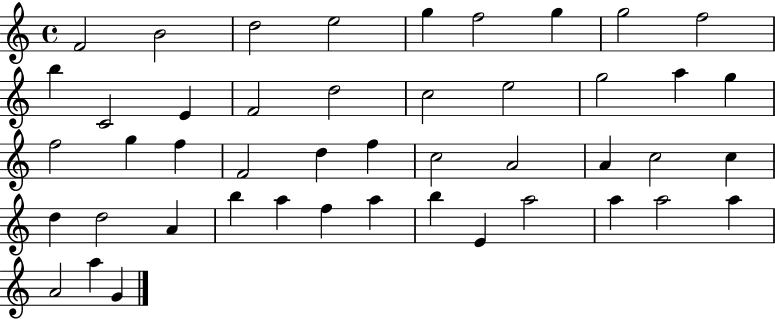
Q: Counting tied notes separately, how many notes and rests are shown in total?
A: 46